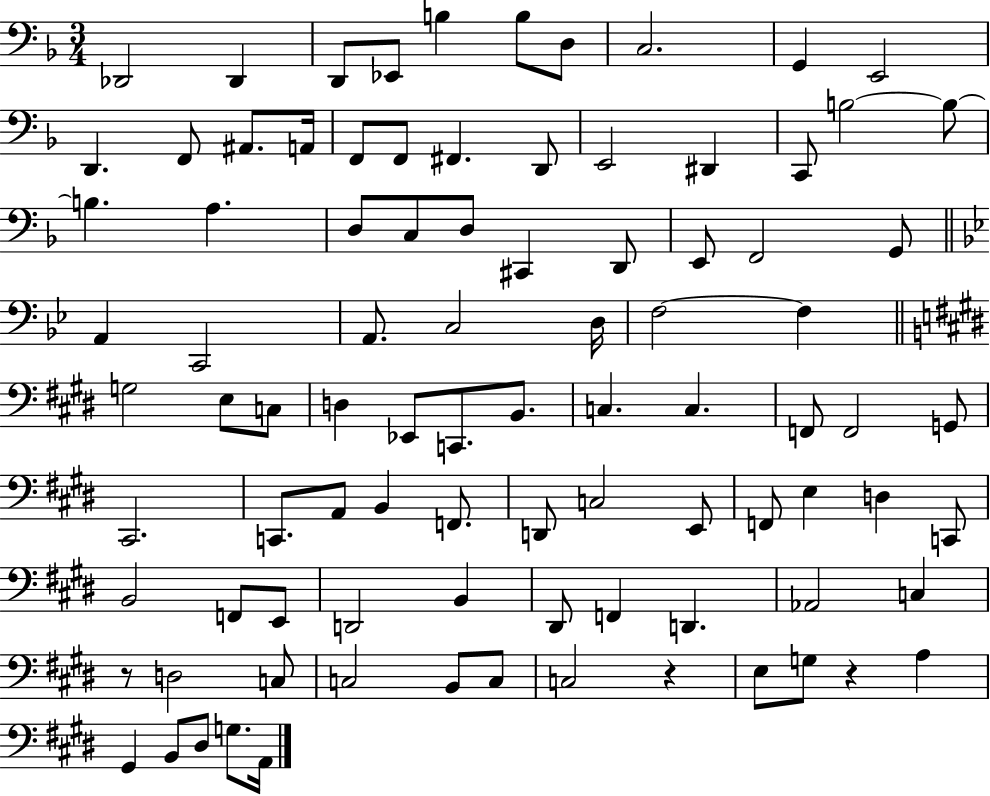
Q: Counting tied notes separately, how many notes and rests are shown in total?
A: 91